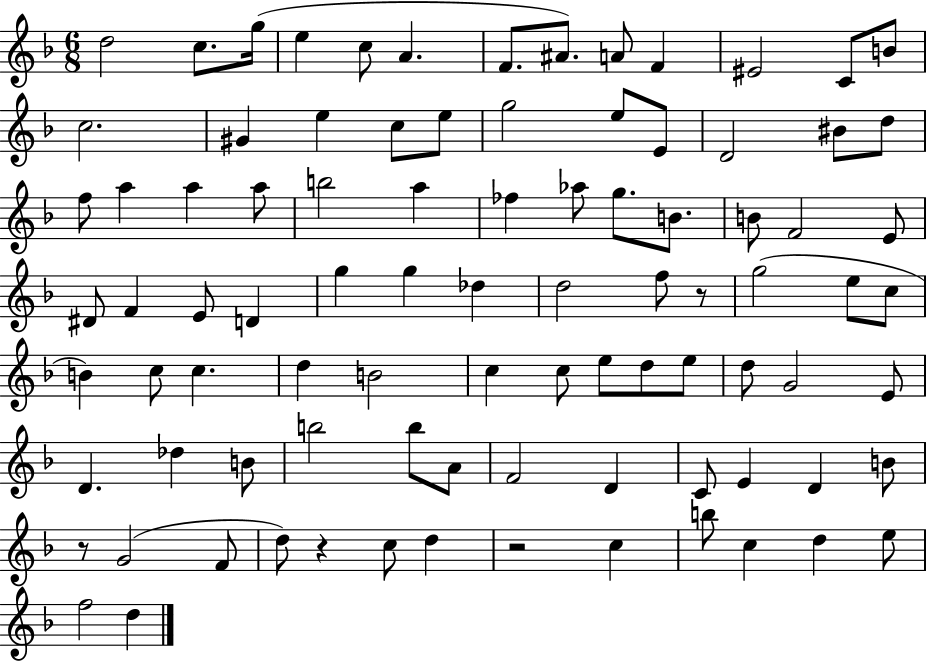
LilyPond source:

{
  \clef treble
  \numericTimeSignature
  \time 6/8
  \key f \major
  d''2 c''8. g''16( | e''4 c''8 a'4. | f'8. ais'8.) a'8 f'4 | eis'2 c'8 b'8 | \break c''2. | gis'4 e''4 c''8 e''8 | g''2 e''8 e'8 | d'2 bis'8 d''8 | \break f''8 a''4 a''4 a''8 | b''2 a''4 | fes''4 aes''8 g''8. b'8. | b'8 f'2 e'8 | \break dis'8 f'4 e'8 d'4 | g''4 g''4 des''4 | d''2 f''8 r8 | g''2( e''8 c''8 | \break b'4) c''8 c''4. | d''4 b'2 | c''4 c''8 e''8 d''8 e''8 | d''8 g'2 e'8 | \break d'4. des''4 b'8 | b''2 b''8 a'8 | f'2 d'4 | c'8 e'4 d'4 b'8 | \break r8 g'2( f'8 | d''8) r4 c''8 d''4 | r2 c''4 | b''8 c''4 d''4 e''8 | \break f''2 d''4 | \bar "|."
}